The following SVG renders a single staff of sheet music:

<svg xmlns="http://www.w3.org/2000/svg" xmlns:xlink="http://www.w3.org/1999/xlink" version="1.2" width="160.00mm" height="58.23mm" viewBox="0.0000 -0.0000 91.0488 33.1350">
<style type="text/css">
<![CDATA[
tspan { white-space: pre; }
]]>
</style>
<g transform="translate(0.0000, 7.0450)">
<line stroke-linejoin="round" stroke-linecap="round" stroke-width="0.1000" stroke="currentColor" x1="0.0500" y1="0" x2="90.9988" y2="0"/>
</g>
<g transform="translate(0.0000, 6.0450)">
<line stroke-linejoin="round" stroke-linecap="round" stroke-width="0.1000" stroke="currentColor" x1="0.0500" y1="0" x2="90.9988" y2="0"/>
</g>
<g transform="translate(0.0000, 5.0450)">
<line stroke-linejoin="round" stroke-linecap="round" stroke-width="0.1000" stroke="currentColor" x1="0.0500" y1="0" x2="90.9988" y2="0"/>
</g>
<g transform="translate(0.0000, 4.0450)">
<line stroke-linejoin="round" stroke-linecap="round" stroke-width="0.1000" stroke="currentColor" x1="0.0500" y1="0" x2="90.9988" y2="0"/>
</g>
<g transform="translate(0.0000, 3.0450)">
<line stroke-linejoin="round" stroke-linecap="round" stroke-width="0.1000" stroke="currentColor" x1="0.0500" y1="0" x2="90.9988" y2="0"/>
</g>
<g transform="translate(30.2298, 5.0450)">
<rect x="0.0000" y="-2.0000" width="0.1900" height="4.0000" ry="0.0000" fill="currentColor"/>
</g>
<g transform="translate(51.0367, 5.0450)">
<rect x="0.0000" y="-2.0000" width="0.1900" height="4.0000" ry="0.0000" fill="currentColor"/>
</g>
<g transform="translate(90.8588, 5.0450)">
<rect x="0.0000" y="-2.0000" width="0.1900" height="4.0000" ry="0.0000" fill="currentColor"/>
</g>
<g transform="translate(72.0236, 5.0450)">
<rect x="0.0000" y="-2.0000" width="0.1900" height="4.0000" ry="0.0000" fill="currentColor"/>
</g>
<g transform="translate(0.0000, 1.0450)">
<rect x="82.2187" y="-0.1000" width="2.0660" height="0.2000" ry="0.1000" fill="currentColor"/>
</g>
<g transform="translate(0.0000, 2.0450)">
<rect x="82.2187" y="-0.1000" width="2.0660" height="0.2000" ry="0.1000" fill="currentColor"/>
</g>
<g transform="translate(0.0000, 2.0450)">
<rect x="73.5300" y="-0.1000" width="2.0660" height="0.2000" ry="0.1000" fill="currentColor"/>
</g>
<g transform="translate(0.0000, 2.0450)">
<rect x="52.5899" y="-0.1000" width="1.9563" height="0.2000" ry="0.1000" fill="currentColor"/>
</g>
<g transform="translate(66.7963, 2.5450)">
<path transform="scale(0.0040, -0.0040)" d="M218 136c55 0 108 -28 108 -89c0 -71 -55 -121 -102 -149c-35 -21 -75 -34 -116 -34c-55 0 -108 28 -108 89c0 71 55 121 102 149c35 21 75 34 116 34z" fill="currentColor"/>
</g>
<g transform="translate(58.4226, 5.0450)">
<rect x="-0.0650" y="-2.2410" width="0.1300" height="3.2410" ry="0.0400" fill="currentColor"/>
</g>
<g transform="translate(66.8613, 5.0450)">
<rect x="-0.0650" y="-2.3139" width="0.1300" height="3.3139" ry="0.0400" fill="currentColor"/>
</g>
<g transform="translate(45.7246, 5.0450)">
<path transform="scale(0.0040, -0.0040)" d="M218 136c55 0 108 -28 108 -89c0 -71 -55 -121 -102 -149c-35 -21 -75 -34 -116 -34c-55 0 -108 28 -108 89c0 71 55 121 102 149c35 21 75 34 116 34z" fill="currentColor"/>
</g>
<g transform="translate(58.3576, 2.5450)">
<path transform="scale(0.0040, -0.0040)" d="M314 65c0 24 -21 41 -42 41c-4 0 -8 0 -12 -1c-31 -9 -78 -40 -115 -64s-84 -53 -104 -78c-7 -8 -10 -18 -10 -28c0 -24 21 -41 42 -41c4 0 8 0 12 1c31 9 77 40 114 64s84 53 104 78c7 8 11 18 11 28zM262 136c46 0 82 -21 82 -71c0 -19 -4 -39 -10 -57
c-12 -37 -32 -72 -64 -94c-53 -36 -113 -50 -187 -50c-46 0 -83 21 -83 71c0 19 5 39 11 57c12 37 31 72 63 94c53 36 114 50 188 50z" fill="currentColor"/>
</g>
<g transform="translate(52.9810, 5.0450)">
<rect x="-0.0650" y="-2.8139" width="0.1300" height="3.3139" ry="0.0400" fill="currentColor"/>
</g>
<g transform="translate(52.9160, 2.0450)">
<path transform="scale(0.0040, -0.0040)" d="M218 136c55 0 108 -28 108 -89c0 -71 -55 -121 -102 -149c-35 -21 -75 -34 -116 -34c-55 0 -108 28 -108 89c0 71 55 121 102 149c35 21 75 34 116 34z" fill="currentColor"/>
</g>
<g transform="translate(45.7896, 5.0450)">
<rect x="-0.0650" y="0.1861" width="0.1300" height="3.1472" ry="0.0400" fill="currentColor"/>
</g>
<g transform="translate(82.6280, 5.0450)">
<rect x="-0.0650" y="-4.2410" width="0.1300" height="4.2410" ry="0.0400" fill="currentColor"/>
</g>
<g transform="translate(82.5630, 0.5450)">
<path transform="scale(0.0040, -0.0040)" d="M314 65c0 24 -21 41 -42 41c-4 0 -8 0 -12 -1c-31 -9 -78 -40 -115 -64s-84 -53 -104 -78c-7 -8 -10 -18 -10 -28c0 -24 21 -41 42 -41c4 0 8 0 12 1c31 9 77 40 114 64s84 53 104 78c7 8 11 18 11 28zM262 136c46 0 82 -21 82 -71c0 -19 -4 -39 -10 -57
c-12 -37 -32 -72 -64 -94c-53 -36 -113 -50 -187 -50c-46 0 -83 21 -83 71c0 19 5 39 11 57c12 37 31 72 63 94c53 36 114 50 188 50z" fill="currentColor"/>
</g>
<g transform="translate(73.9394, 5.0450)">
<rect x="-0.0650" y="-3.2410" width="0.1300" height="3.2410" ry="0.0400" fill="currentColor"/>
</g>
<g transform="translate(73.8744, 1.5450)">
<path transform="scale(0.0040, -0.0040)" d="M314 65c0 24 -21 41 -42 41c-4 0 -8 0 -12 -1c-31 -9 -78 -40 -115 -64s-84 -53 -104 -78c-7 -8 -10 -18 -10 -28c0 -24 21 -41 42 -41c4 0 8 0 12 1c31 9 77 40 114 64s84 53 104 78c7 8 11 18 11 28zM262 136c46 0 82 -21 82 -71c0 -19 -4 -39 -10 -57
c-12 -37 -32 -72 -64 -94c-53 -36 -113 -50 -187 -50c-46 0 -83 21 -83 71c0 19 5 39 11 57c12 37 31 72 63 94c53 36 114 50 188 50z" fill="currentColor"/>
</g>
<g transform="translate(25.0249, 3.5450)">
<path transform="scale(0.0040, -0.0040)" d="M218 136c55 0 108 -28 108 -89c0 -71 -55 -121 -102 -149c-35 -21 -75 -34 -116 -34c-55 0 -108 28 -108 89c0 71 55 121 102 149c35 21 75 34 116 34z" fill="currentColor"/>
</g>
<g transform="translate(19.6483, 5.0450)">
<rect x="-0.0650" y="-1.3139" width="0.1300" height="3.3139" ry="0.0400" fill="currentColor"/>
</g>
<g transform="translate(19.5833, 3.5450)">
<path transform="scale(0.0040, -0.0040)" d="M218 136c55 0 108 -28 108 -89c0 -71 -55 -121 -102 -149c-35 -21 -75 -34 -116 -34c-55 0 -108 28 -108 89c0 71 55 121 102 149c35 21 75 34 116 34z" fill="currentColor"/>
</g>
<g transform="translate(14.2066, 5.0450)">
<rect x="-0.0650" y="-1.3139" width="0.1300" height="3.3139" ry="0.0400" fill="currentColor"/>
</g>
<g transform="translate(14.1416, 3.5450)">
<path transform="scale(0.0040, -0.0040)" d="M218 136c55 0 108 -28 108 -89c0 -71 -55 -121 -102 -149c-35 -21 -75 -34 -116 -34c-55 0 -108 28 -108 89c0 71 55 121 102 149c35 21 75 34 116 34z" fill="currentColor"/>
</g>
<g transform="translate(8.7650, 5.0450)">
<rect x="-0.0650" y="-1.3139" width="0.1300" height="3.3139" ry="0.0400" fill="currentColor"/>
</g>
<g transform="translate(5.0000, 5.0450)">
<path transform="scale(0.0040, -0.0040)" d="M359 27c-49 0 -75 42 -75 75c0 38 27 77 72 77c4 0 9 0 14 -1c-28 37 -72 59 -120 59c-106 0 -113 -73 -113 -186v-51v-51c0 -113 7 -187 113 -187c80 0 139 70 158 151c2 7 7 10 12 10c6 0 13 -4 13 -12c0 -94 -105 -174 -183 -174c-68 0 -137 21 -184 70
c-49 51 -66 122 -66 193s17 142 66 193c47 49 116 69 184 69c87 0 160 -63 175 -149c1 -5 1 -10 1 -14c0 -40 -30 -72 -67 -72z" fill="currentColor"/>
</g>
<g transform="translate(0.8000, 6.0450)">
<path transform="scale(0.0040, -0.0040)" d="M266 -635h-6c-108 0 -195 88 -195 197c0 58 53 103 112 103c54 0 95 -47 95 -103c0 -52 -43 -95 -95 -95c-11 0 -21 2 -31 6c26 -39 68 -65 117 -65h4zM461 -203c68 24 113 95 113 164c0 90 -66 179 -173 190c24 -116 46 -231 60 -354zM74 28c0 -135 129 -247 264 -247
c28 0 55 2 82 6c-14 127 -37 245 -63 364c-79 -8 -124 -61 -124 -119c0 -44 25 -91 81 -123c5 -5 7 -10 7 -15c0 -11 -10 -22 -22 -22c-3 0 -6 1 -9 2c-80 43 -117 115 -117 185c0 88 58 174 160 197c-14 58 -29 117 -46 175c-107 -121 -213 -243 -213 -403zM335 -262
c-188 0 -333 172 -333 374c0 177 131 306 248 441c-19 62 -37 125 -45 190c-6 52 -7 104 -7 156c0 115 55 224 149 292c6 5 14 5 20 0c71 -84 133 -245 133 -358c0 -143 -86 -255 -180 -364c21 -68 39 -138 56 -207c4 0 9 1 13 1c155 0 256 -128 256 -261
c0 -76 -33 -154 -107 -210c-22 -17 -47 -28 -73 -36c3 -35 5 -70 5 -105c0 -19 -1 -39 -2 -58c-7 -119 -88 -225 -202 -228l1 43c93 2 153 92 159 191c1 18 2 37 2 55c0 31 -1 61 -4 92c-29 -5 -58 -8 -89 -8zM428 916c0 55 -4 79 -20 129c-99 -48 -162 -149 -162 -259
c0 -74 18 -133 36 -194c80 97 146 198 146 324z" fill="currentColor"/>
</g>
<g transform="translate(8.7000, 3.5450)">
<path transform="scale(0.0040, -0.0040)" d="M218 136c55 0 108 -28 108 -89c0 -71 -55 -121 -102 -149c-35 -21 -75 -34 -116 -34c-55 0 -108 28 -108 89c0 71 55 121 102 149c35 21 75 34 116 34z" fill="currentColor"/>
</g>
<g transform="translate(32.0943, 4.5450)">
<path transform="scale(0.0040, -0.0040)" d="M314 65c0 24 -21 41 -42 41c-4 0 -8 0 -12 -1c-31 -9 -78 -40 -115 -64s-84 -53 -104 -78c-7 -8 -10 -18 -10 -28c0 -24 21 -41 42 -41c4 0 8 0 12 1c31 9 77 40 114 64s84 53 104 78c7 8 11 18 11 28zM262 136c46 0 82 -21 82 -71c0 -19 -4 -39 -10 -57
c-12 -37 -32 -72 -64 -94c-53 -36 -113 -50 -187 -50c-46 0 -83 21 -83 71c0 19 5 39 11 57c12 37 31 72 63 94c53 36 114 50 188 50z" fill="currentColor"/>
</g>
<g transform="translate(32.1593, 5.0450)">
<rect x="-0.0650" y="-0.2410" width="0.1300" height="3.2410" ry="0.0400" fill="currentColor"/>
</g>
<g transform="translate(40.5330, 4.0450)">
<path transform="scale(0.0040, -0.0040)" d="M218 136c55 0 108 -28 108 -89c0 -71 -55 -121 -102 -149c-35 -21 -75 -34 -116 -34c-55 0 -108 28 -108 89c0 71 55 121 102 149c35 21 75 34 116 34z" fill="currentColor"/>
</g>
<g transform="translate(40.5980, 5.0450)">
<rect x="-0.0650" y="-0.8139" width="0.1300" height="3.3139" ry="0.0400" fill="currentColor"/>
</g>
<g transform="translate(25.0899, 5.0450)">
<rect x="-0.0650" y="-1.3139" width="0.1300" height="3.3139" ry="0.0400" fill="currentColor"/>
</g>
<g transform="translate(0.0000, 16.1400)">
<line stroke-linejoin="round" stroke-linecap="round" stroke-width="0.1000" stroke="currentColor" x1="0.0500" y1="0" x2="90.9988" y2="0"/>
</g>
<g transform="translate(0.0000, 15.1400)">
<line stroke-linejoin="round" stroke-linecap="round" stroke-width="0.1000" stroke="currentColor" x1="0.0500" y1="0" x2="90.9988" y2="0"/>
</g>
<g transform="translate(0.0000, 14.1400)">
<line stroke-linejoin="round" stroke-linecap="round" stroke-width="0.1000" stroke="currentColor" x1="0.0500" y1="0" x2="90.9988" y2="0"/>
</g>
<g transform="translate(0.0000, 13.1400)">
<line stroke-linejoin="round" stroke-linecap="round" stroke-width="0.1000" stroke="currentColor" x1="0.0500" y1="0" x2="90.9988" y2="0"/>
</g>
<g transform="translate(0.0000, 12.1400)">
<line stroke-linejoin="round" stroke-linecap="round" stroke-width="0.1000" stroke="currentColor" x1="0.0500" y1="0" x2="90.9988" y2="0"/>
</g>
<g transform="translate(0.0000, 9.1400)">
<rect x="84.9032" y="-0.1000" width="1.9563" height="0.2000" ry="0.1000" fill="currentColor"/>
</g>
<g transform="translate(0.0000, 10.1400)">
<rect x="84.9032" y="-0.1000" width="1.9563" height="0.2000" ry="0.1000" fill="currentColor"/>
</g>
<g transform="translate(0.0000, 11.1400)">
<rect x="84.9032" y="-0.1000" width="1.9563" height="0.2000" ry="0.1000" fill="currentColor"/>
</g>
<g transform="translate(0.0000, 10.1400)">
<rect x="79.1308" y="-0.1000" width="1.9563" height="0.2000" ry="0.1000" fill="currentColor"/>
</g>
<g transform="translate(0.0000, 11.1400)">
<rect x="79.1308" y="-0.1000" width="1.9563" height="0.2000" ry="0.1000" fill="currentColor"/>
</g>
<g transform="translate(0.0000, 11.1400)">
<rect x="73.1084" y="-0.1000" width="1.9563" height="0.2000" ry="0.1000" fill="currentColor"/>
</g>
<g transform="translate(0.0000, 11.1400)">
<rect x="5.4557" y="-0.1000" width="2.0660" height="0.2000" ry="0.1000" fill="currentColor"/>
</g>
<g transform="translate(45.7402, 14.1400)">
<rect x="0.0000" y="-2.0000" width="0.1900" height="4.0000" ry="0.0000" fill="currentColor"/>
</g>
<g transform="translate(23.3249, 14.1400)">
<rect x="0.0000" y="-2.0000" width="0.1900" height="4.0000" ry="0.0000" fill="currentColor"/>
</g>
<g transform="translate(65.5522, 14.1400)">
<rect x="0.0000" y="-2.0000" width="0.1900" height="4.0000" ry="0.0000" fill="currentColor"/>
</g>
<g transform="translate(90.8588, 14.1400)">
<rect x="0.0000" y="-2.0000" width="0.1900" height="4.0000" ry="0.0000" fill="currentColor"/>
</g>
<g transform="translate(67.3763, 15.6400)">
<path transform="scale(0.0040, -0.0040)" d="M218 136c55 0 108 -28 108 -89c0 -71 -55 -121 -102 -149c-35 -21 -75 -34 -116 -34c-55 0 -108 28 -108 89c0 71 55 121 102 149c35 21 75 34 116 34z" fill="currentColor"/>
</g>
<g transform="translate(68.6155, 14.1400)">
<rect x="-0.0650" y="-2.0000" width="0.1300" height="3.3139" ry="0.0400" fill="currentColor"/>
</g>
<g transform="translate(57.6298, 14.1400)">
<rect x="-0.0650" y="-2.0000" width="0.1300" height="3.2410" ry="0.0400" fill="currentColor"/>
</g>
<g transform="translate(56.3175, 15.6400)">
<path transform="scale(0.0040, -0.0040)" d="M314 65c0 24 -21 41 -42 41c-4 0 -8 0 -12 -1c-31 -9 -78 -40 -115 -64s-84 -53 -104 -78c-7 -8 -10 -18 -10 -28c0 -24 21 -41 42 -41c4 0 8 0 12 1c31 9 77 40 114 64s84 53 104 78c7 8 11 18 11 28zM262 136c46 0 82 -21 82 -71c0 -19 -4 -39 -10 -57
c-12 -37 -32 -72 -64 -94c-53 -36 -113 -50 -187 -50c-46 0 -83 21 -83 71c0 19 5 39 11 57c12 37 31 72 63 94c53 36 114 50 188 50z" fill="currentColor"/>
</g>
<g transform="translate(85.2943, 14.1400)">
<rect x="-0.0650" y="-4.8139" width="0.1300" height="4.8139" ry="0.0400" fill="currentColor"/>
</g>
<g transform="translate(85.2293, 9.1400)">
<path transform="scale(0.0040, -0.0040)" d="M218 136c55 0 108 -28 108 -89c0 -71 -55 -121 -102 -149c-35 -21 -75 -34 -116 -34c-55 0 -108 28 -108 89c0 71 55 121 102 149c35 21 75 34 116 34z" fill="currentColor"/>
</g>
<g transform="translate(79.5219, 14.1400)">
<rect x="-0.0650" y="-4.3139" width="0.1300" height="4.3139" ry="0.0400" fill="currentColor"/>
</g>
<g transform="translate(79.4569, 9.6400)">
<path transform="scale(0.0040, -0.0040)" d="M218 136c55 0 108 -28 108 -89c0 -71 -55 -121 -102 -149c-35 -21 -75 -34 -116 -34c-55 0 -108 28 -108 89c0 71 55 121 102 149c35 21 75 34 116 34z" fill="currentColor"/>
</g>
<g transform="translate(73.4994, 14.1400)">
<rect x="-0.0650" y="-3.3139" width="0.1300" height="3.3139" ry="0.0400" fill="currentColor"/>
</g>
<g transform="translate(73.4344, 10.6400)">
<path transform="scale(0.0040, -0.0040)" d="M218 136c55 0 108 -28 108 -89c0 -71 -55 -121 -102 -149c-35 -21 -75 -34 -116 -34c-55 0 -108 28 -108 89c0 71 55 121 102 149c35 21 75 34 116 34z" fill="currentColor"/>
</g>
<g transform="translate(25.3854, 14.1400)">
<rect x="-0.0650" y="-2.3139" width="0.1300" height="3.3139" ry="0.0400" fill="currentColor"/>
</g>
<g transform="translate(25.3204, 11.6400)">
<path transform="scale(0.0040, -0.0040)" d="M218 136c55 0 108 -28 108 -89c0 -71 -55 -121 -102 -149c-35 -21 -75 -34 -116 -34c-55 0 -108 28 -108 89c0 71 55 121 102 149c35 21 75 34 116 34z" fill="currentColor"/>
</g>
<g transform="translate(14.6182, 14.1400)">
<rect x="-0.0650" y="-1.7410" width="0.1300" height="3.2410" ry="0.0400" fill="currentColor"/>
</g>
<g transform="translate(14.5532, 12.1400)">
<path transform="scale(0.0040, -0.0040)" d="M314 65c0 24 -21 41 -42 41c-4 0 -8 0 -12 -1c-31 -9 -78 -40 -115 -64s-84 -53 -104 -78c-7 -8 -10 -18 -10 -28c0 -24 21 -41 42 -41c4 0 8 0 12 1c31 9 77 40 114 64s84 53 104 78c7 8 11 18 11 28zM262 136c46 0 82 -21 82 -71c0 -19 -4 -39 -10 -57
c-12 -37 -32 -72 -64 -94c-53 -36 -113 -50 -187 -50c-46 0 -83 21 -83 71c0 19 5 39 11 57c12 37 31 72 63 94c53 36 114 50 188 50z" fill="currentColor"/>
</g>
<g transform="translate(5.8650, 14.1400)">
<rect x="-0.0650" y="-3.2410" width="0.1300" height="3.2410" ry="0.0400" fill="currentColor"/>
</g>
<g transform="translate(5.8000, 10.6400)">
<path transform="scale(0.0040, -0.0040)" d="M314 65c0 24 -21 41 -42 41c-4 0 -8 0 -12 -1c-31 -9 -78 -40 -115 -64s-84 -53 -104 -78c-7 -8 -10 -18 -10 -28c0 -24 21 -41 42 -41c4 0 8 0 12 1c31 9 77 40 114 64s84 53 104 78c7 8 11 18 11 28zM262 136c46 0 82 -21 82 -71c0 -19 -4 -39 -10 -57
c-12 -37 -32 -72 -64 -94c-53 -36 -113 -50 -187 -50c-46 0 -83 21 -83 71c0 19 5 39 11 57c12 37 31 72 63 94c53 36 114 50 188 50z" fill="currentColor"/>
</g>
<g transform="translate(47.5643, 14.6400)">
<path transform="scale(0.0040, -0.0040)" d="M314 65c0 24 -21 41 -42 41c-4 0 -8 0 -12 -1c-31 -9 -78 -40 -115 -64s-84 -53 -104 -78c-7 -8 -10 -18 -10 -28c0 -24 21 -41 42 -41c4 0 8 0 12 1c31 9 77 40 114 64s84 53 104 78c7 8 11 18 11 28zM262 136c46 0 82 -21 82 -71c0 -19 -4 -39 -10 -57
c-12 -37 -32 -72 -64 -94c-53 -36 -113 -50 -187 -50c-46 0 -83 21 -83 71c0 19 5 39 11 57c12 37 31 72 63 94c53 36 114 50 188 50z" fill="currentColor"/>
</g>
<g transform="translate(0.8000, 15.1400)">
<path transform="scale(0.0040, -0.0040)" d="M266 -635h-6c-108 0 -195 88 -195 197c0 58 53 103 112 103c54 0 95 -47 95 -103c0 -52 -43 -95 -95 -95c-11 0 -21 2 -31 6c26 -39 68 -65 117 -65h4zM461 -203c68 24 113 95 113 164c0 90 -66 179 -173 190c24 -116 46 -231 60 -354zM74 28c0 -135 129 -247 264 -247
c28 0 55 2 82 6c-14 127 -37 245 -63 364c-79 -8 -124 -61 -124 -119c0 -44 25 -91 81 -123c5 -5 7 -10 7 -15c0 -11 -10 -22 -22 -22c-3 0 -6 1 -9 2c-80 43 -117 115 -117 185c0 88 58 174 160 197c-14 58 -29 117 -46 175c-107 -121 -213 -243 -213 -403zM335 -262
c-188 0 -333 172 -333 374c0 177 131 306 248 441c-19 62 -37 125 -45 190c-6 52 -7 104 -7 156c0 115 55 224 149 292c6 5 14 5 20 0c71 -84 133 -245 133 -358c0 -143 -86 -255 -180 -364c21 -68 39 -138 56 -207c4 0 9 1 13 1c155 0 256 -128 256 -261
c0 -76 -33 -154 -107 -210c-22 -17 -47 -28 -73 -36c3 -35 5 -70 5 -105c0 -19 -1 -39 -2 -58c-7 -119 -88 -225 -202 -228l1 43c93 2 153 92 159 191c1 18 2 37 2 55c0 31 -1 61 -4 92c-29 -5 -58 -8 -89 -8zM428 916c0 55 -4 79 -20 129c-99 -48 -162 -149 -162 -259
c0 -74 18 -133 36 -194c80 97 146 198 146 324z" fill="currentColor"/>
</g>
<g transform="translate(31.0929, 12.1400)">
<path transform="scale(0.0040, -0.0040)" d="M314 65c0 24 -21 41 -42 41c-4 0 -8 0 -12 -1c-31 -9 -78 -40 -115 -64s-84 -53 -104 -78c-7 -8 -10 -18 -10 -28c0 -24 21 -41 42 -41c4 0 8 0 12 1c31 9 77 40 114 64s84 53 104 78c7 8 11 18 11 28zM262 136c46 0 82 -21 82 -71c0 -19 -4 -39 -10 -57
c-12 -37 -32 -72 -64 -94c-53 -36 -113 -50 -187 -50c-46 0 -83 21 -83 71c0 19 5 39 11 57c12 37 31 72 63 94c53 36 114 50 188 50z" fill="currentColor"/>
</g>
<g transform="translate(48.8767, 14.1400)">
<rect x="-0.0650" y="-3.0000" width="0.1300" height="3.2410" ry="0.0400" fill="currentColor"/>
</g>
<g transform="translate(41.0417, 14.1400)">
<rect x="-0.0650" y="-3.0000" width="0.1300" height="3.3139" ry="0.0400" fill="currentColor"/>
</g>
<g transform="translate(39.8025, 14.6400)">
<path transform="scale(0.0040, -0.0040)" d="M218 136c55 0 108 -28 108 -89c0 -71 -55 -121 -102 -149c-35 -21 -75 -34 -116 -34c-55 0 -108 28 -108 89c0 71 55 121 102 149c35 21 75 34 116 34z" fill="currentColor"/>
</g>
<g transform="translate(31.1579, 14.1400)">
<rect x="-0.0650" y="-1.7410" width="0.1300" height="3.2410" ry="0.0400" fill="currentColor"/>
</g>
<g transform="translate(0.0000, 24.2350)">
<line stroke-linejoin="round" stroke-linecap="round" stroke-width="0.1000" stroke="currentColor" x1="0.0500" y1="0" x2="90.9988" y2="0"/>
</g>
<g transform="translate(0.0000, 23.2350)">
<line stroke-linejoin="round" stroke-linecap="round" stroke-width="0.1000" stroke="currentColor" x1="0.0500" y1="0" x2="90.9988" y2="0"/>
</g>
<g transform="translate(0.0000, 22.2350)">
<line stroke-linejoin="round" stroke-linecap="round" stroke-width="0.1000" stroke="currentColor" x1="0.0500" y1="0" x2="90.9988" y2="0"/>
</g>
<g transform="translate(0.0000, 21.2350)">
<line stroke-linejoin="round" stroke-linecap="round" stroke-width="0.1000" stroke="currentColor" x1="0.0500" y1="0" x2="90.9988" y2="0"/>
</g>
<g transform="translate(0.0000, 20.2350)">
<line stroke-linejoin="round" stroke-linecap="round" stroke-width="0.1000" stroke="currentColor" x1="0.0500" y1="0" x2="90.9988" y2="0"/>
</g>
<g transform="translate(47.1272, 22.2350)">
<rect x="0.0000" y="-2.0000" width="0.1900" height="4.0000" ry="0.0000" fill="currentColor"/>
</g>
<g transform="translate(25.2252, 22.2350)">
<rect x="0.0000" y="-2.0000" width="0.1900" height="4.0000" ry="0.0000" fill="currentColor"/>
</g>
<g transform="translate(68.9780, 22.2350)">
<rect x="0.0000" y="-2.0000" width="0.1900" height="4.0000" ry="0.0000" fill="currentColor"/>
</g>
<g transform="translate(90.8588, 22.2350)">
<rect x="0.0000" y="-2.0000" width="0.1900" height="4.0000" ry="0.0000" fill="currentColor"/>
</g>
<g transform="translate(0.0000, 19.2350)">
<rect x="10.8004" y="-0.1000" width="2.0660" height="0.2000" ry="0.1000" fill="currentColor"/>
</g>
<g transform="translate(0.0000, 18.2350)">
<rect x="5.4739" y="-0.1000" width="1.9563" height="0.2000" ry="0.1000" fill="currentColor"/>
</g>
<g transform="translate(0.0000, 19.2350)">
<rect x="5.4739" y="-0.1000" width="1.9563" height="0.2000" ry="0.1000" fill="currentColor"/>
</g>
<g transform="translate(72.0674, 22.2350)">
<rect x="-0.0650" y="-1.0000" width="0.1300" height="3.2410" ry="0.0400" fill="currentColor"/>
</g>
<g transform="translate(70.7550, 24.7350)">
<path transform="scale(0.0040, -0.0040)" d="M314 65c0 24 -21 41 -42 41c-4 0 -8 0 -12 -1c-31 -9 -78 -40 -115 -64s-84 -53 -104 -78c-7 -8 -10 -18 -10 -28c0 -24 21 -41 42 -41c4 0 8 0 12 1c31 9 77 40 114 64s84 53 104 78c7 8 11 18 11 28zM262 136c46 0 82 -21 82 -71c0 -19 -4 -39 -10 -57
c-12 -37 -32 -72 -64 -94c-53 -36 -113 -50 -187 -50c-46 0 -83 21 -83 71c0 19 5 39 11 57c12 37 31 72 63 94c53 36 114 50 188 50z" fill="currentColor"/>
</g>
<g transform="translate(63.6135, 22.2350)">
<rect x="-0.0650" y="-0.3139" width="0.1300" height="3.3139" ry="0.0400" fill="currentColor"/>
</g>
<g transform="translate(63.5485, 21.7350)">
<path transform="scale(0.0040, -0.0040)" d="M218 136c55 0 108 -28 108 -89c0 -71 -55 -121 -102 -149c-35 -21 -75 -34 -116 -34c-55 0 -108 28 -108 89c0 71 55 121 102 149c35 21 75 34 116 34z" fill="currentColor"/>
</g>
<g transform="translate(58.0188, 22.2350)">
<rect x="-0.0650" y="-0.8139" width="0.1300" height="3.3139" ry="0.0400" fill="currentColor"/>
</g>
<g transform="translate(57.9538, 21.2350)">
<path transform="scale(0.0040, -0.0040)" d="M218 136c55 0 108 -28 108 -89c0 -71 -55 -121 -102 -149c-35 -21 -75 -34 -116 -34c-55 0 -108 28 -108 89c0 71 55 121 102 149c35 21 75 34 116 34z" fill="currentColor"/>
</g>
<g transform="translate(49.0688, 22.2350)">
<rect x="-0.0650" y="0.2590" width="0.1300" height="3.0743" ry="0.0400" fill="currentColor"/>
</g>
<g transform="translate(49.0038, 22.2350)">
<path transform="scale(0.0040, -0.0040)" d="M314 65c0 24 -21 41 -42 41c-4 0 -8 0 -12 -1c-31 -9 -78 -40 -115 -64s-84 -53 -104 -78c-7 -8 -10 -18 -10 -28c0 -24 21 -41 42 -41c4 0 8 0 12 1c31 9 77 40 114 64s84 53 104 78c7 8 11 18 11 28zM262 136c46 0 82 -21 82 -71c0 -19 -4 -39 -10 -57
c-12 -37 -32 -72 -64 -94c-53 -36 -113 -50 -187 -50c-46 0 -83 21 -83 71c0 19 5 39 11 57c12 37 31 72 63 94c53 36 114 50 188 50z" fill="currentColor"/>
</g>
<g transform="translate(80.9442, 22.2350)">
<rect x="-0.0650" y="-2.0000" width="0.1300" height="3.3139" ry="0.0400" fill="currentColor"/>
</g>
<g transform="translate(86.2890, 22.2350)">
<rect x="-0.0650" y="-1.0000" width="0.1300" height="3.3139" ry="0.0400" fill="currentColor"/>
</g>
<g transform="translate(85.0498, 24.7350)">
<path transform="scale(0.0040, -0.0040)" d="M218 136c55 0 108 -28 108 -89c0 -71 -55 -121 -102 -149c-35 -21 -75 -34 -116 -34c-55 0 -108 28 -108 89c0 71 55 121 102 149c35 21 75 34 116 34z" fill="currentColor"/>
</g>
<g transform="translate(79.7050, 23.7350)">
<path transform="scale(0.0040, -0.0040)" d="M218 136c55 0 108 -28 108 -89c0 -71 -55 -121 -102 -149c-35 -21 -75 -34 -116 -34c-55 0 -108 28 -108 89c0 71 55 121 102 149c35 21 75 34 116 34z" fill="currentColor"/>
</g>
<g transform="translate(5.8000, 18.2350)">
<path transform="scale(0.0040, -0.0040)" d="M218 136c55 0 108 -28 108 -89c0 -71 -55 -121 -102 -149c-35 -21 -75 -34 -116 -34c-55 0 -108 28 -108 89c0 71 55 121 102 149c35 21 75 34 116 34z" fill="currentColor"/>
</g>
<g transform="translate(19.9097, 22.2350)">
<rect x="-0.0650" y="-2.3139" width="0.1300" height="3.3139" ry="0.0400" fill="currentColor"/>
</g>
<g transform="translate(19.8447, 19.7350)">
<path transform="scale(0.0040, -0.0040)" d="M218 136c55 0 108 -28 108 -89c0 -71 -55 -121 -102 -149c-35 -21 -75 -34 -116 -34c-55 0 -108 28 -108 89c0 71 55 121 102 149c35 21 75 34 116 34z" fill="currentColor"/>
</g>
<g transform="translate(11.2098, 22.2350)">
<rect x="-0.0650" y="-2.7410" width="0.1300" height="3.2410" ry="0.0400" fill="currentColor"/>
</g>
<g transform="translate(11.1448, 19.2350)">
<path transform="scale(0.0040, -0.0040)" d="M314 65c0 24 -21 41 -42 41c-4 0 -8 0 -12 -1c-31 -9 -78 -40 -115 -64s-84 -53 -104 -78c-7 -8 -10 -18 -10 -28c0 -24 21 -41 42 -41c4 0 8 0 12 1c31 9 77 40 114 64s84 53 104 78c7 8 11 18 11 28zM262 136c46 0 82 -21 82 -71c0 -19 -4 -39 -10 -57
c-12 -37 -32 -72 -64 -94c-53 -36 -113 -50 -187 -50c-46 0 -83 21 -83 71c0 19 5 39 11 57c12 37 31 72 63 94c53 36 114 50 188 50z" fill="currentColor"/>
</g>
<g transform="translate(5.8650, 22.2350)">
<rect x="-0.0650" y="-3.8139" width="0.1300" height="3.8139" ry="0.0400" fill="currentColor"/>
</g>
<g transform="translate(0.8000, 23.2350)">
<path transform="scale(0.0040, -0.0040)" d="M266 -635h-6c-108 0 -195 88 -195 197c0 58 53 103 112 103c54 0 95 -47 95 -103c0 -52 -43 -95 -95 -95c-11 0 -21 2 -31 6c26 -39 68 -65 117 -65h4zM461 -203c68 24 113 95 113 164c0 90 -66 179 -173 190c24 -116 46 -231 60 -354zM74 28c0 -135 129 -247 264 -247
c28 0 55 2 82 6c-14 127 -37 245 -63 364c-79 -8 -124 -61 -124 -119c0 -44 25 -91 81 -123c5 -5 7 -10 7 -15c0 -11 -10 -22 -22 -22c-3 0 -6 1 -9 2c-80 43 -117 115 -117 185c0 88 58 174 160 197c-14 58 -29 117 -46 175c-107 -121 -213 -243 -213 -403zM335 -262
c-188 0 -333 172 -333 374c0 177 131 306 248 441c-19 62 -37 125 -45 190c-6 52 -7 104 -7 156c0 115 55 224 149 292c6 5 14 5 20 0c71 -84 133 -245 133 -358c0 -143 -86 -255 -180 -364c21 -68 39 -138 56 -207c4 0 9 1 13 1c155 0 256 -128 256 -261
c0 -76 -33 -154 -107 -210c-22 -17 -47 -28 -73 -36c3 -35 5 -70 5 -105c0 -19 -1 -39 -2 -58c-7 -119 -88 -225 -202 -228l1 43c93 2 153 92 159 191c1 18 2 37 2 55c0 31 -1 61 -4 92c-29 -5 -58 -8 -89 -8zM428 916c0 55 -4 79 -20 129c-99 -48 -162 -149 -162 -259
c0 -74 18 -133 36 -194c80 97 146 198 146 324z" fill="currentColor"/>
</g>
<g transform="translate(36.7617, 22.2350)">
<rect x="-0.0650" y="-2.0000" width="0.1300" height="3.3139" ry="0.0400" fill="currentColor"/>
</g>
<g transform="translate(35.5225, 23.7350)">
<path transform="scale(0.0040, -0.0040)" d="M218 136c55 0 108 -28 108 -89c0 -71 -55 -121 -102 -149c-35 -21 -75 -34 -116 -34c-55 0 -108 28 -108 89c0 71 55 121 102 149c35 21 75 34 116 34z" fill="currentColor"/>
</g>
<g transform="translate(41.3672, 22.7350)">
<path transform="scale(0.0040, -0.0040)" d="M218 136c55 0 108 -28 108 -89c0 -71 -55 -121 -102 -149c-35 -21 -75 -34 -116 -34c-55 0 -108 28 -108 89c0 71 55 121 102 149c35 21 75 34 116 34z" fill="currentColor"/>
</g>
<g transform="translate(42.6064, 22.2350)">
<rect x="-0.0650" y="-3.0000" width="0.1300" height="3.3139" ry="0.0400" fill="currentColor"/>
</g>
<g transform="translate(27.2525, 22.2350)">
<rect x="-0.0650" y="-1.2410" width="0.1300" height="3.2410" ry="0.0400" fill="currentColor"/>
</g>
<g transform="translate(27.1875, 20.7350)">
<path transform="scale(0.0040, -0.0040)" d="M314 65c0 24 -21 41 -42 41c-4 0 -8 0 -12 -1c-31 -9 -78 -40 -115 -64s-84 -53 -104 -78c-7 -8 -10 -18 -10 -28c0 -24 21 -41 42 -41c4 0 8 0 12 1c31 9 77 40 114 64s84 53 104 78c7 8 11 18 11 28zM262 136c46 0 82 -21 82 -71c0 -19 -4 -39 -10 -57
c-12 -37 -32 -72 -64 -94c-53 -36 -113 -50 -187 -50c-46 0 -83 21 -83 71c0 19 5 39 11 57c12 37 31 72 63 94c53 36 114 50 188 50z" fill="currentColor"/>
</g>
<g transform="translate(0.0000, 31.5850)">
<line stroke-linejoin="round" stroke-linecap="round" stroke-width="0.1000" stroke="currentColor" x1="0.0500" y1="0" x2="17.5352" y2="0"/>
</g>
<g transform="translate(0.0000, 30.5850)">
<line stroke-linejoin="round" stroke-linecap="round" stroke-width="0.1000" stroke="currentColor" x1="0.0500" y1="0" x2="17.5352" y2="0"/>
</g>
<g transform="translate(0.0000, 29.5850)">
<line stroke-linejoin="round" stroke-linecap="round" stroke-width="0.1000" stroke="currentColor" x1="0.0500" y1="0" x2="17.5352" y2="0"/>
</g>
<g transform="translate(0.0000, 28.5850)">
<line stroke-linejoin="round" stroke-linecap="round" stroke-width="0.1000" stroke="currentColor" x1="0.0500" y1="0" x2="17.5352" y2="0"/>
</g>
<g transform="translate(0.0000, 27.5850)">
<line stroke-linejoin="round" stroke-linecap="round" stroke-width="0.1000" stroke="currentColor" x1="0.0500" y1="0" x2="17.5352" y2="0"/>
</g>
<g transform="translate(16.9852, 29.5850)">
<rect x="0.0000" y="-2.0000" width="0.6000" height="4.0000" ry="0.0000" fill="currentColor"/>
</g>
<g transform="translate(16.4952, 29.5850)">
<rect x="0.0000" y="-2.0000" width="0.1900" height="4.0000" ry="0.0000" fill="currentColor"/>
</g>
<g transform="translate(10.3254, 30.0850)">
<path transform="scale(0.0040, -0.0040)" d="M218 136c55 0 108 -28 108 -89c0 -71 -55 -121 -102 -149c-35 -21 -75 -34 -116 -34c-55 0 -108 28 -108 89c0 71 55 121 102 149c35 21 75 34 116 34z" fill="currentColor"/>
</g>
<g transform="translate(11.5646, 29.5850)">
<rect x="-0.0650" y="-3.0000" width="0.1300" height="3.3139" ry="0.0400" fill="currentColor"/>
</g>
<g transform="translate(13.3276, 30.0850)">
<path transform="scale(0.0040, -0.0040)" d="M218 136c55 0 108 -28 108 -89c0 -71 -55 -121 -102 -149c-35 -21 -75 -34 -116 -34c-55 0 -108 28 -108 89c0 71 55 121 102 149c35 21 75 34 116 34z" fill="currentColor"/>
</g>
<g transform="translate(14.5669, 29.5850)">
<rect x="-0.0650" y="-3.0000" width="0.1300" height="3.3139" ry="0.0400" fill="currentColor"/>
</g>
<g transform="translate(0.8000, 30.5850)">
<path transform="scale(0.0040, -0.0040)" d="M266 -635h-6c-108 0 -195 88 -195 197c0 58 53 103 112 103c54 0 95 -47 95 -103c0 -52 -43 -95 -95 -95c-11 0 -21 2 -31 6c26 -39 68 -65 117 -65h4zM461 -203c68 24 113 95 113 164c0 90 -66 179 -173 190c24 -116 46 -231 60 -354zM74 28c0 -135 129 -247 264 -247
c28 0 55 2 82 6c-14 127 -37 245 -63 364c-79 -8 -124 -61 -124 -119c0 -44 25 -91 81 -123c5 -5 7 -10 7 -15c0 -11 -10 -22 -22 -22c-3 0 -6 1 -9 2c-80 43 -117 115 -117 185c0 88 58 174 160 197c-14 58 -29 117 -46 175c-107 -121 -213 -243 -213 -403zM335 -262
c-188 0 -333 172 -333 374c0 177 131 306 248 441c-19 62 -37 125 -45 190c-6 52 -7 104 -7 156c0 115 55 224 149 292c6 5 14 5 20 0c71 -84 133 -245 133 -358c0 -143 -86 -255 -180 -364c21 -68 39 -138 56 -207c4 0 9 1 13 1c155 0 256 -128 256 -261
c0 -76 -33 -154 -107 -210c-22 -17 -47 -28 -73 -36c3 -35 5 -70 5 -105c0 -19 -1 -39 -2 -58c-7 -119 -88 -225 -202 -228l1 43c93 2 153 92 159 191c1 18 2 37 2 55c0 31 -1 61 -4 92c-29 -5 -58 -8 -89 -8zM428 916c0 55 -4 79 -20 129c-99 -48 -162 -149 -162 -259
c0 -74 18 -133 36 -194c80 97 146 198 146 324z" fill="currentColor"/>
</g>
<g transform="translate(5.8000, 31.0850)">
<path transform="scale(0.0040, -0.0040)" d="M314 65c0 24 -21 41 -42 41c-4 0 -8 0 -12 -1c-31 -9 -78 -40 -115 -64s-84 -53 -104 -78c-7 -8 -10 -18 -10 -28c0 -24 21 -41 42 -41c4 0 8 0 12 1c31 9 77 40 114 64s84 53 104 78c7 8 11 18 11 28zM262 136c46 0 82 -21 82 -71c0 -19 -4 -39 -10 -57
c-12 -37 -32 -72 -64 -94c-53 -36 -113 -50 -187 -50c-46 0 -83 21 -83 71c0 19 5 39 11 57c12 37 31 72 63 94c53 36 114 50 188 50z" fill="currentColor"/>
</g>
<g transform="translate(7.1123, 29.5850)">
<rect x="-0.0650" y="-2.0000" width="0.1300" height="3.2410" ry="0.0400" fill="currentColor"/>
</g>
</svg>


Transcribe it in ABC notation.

X:1
T:
M:C
L:1/8
K:C
e2 e2 e2 e2 | c4 d2 B2 | a2 g4 g2 | b4 d'4 |
b4 f4 | g2 f4 A2 | A4 F4 | F2 b2 d'2 e'2 |
c'2 a4 g2 | e4 F2 A2 | B4 d2 c2 | D4 F2 D2 |
F4 A2 A2 |]